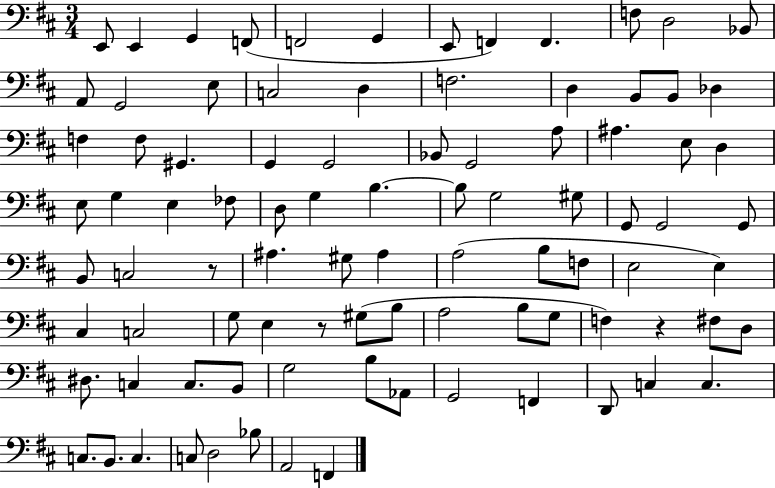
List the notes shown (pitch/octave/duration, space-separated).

E2/e E2/q G2/q F2/e F2/h G2/q E2/e F2/q F2/q. F3/e D3/h Bb2/e A2/e G2/h E3/e C3/h D3/q F3/h. D3/q B2/e B2/e Db3/q F3/q F3/e G#2/q. G2/q G2/h Bb2/e G2/h A3/e A#3/q. E3/e D3/q E3/e G3/q E3/q Fb3/e D3/e G3/q B3/q. B3/e G3/h G#3/e G2/e G2/h G2/e B2/e C3/h R/e A#3/q. G#3/e A#3/q A3/h B3/e F3/e E3/h E3/q C#3/q C3/h G3/e E3/q R/e G#3/e B3/e A3/h B3/e G3/e F3/q R/q F#3/e D3/e D#3/e. C3/q C3/e. B2/e G3/h B3/e Ab2/e G2/h F2/q D2/e C3/q C3/q. C3/e. B2/e. C3/q. C3/e D3/h Bb3/e A2/h F2/q